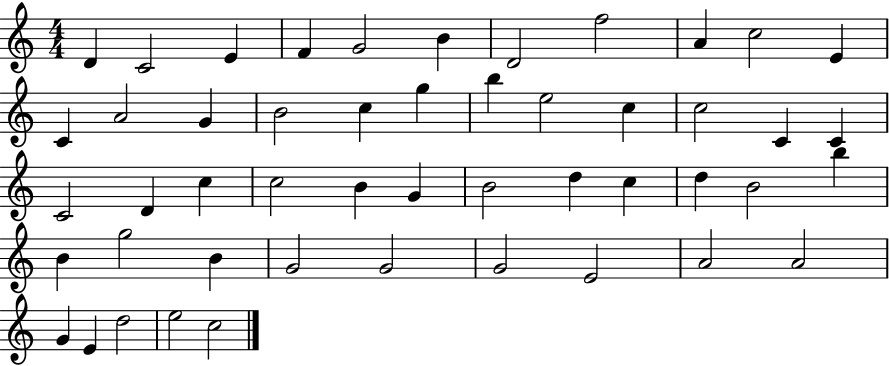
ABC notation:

X:1
T:
M:4/4
L:1/8
K:C
D2 C4 E2 | F2 G4 B2 | D4 f4 | A2 c4 E2 |
C2 A4 G2 | B4 c2 g2 | b2 e4 c2 | c4 C2 C2 |
C4 D2 c2 | c4 B2 G2 | B4 d2 c2 | d2 B4 b2 |
B2 g4 B2 | G4 G4 | G4 E4 | A4 A4 |
G2 E2 d4 | e4 c4 |]